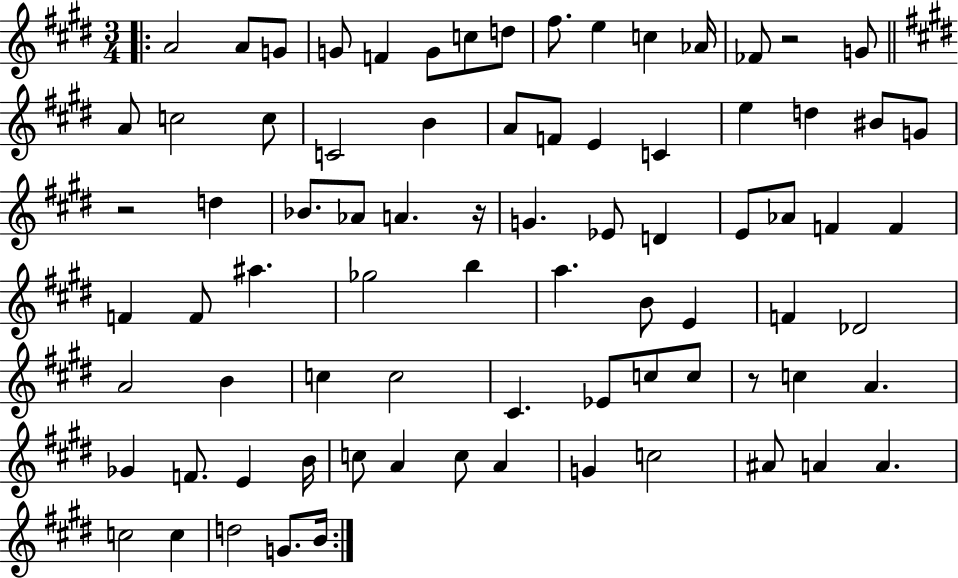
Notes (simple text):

A4/h A4/e G4/e G4/e F4/q G4/e C5/e D5/e F#5/e. E5/q C5/q Ab4/s Fb4/e R/h G4/e A4/e C5/h C5/e C4/h B4/q A4/e F4/e E4/q C4/q E5/q D5/q B#4/e G4/e R/h D5/q Bb4/e. Ab4/e A4/q. R/s G4/q. Eb4/e D4/q E4/e Ab4/e F4/q F4/q F4/q F4/e A#5/q. Gb5/h B5/q A5/q. B4/e E4/q F4/q Db4/h A4/h B4/q C5/q C5/h C#4/q. Eb4/e C5/e C5/e R/e C5/q A4/q. Gb4/q F4/e. E4/q B4/s C5/e A4/q C5/e A4/q G4/q C5/h A#4/e A4/q A4/q. C5/h C5/q D5/h G4/e. B4/s